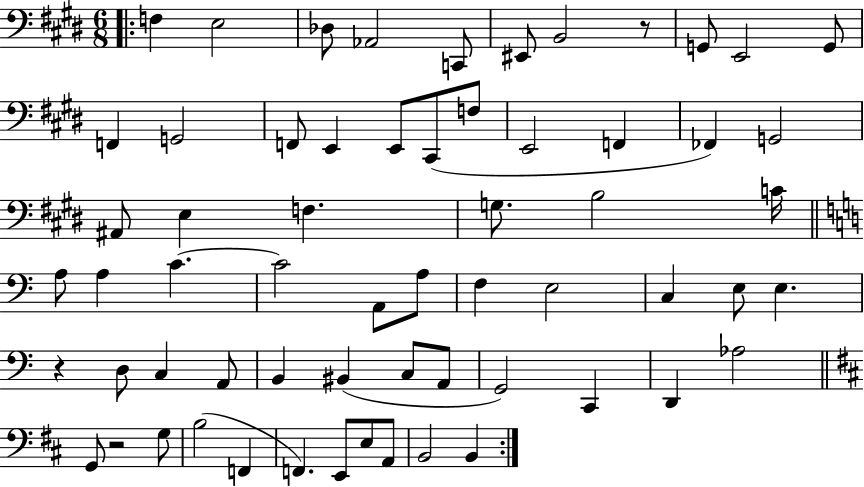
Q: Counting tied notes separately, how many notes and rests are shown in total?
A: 62